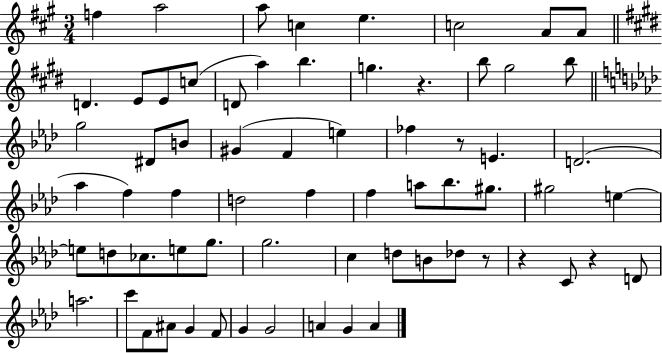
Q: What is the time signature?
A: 3/4